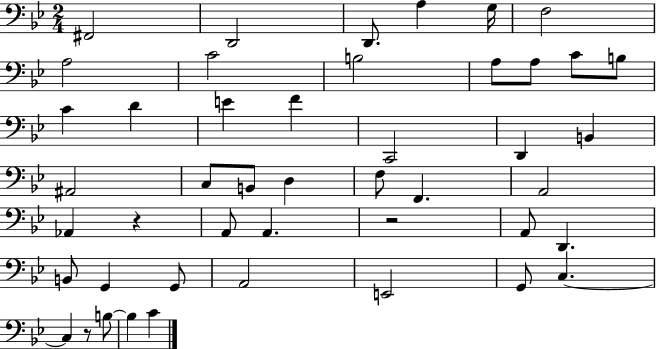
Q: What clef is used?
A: bass